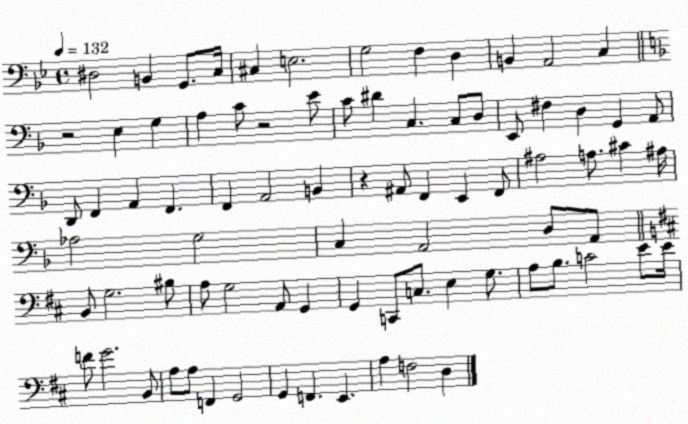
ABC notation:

X:1
T:
M:C
L:1/8
Q:1/4=132
K:Bb clef=bass
^D,4 =B,,2 G,,3/2 C,/2 | ^C,2 =E,6 | G,4 F,2 D,2 | =B,,2 A,,4 C,2 ||
K:Dm clef=bass
z4 E,2 G,2 | A,2 C z4 E | C ^D2 C,3 C, =D, | E,, ^F,2 D,2 G,,2 A,, |
D,, F,,2 A,,2 F,,3 | F,,2 A,,4 =B,,2 | z2 ^A,, F,,2 E,,2 F,, | ^A,4 =A,3/2 ^C2 ^A,/2 |
_A,4 G,4 | C,2 A,,4 D, A,, ||
K:D clef=bass
B,, G,6 ^B, | A, G,4 A,, G,,2 | G,,2 =C,, =C,3/2 E,2 G,3/2 | A, B,3/2 =C4 E E/2 |
=F G6 B,, | A, A, =F,,2 G,,4 | G,,2 =F,,3 E,,3 | A,2 =F,4 D,2 |]